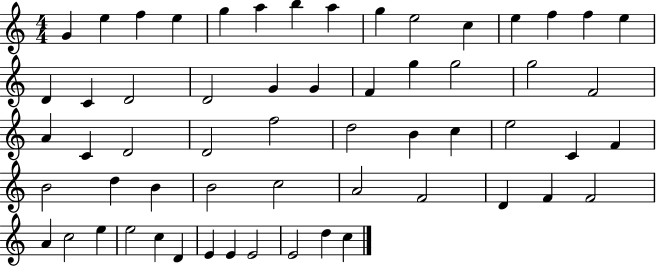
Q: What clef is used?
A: treble